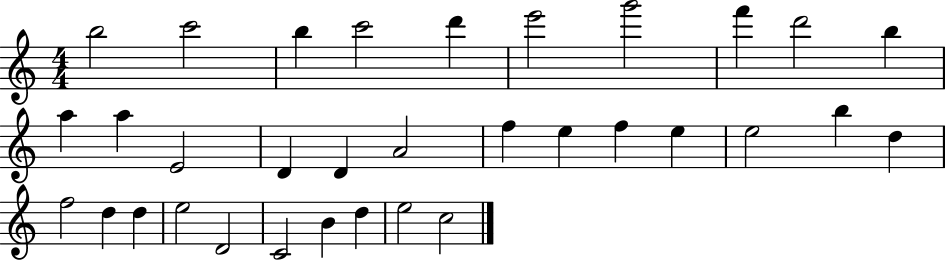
{
  \clef treble
  \numericTimeSignature
  \time 4/4
  \key c \major
  b''2 c'''2 | b''4 c'''2 d'''4 | e'''2 g'''2 | f'''4 d'''2 b''4 | \break a''4 a''4 e'2 | d'4 d'4 a'2 | f''4 e''4 f''4 e''4 | e''2 b''4 d''4 | \break f''2 d''4 d''4 | e''2 d'2 | c'2 b'4 d''4 | e''2 c''2 | \break \bar "|."
}